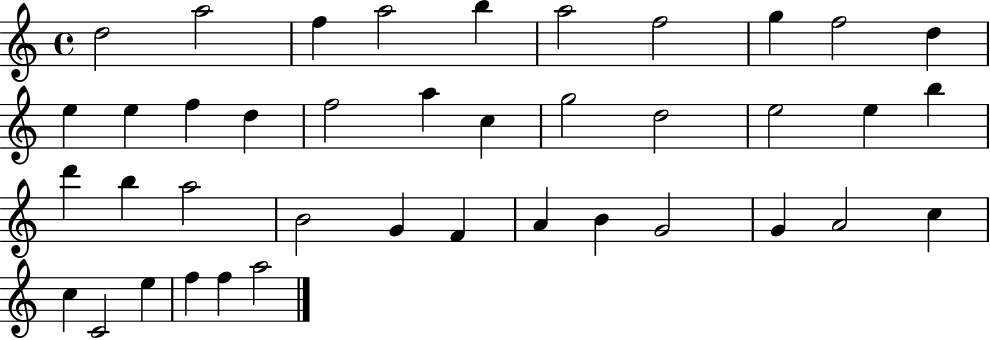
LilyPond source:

{
  \clef treble
  \time 4/4
  \defaultTimeSignature
  \key c \major
  d''2 a''2 | f''4 a''2 b''4 | a''2 f''2 | g''4 f''2 d''4 | \break e''4 e''4 f''4 d''4 | f''2 a''4 c''4 | g''2 d''2 | e''2 e''4 b''4 | \break d'''4 b''4 a''2 | b'2 g'4 f'4 | a'4 b'4 g'2 | g'4 a'2 c''4 | \break c''4 c'2 e''4 | f''4 f''4 a''2 | \bar "|."
}